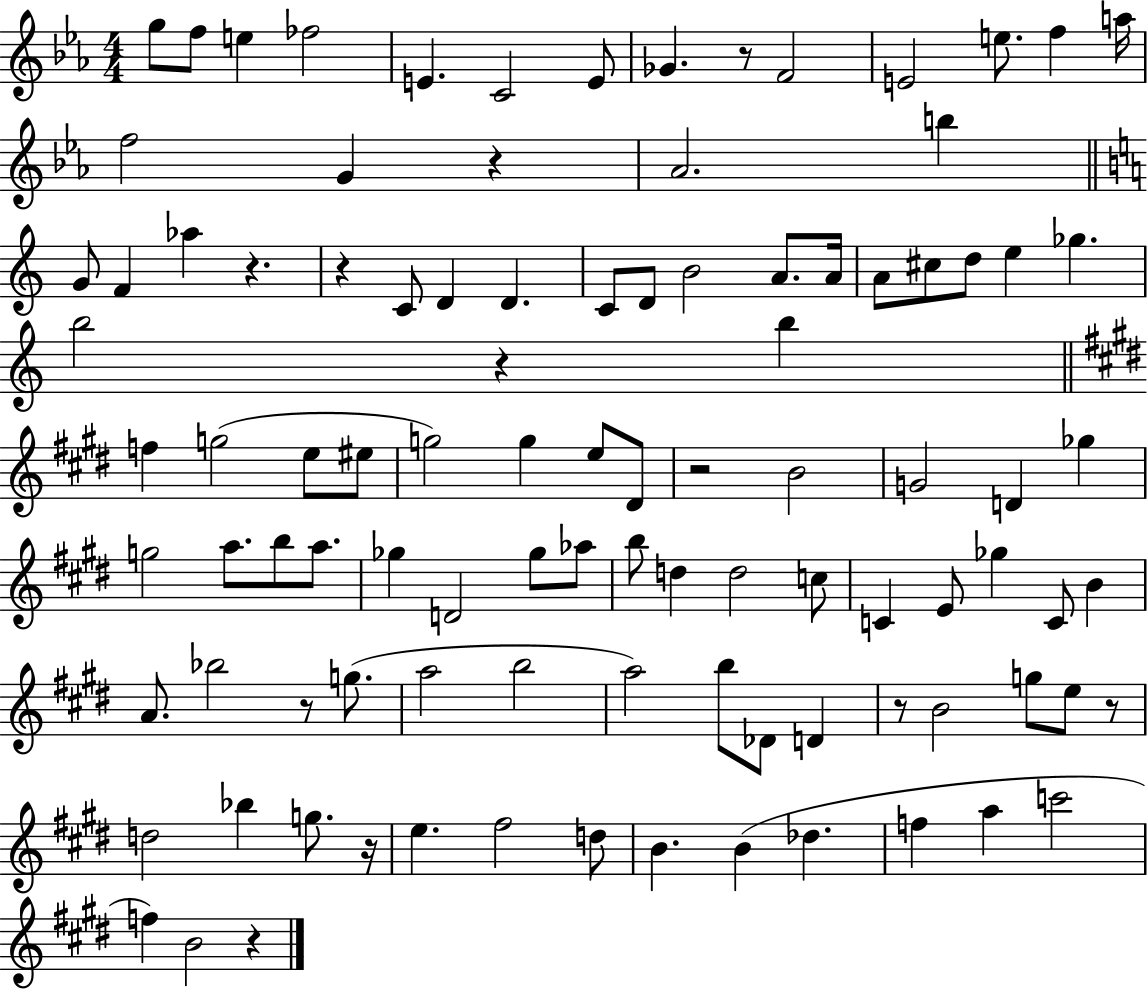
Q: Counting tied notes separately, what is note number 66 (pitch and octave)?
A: Bb5